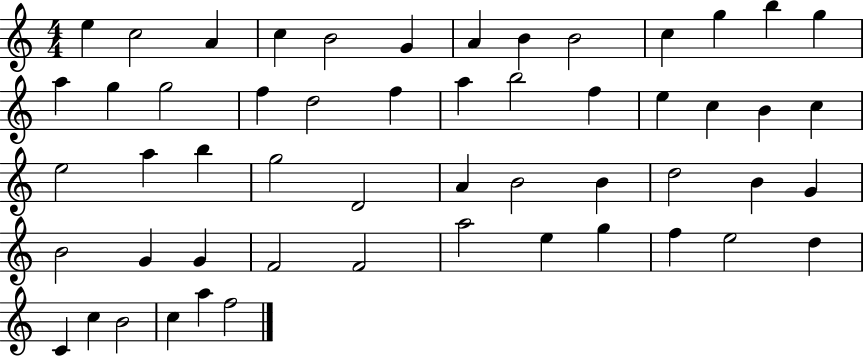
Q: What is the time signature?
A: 4/4